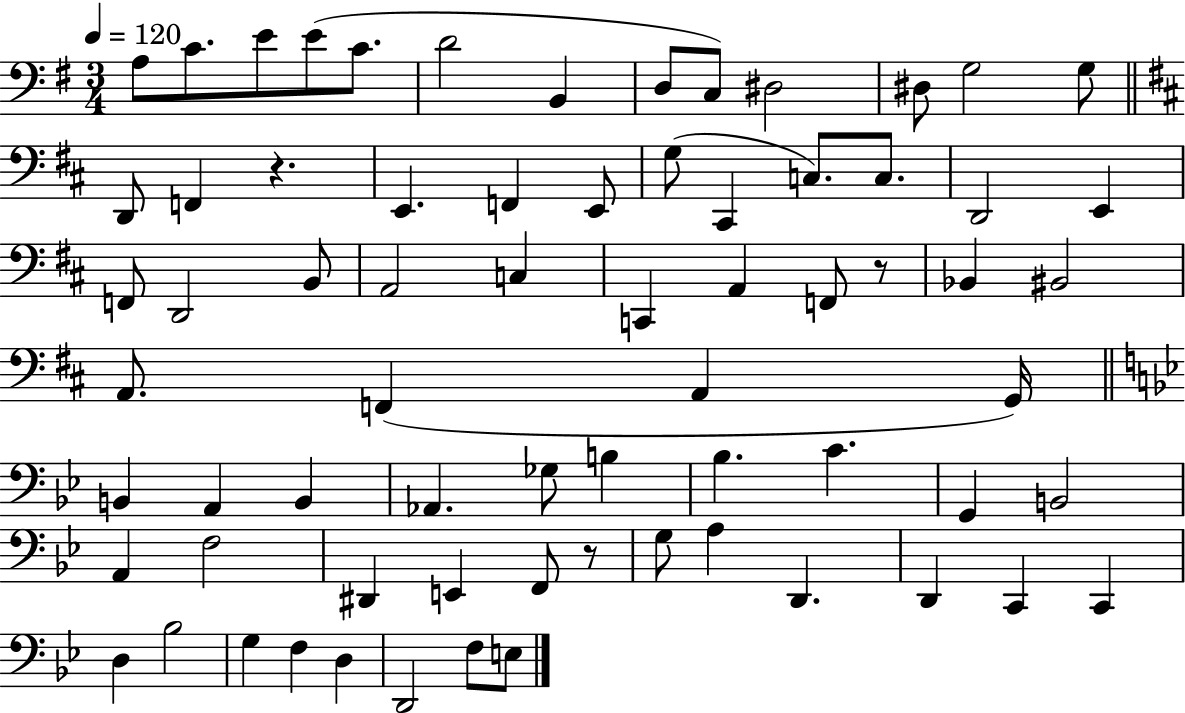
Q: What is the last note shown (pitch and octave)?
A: E3